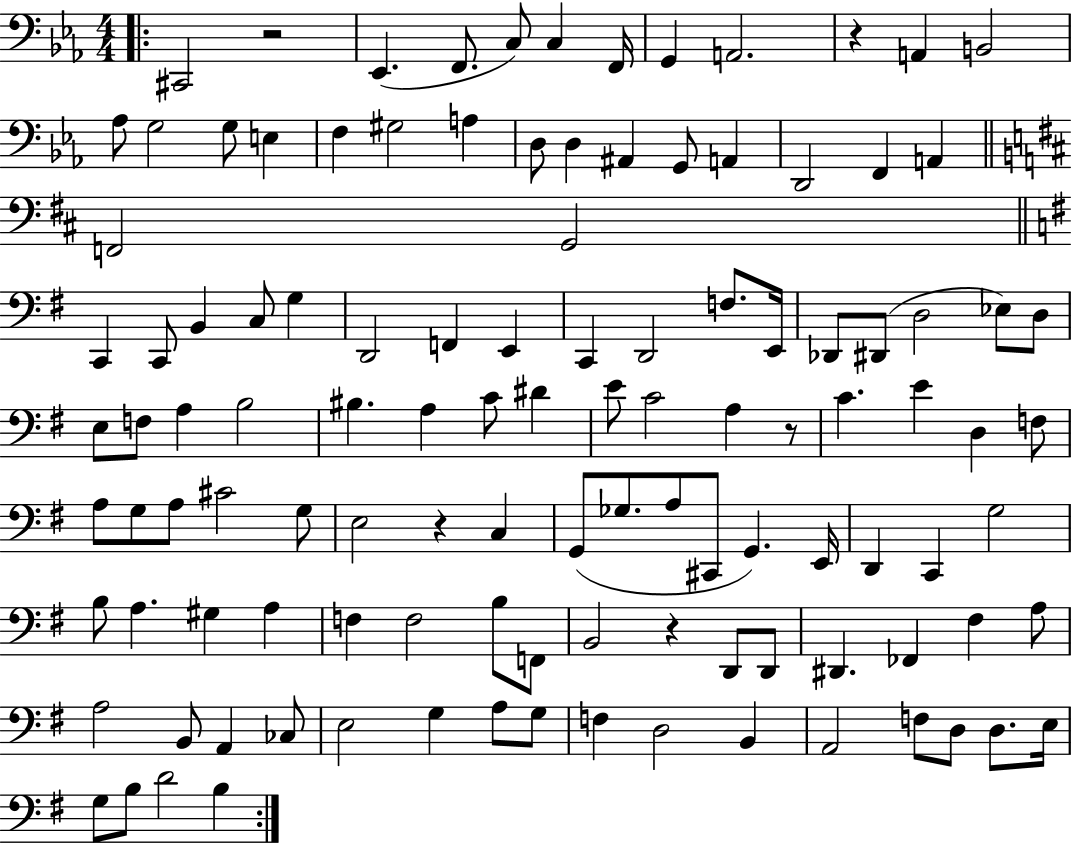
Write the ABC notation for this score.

X:1
T:
M:4/4
L:1/8
K:Eb clef=bass
|: ^C,,4 z4 | (E,,3 F,,3/2 C,) C,2 F,,/2 | G,,2 =A,,6 | z2 =A,,2 =B,,4 |
A, G,4 G, =E,2 | F,2 ^G,4 =A,2 | D, D,2 ^A,,2 G,, =A,,2 | D,,4 F,,2 =A,,2 ||
K:D clef=bass
=F,,4 G,,4 ||
K:G clef=bass
C,,2 C,, B,,2 C, G,2 | D,,4 =F,,2 E,,2 | C,,2 D,,4 =F,3/2 E,,/2 | _D,, (^D,, =D,4 _E,) =D, |
E, =F, A,2 B,4 | ^B,3 A,2 C ^D2 | E C4 A,2 z | C3 E2 D,2 =F, |
A, G, A, ^C4 G, | E,4 z2 C,2 | (G,, _G,3/2 A, ^C,, =G,,3) E,,/2 | D,,2 C,,2 G,4 |
B, A,3 ^G,2 A,2 | =F,2 =F,4 B, =F,, | B,,4 z2 D,, D,, | ^D,,3 _F,,2 ^F,2 A, |
A,4 B,, A,,2 _C, | E,4 G,2 A, G, | =F,2 D,4 B,,2 | A,,4 =F, D, D,3/2 E,/2 |
G, B, D4 B,2 :|